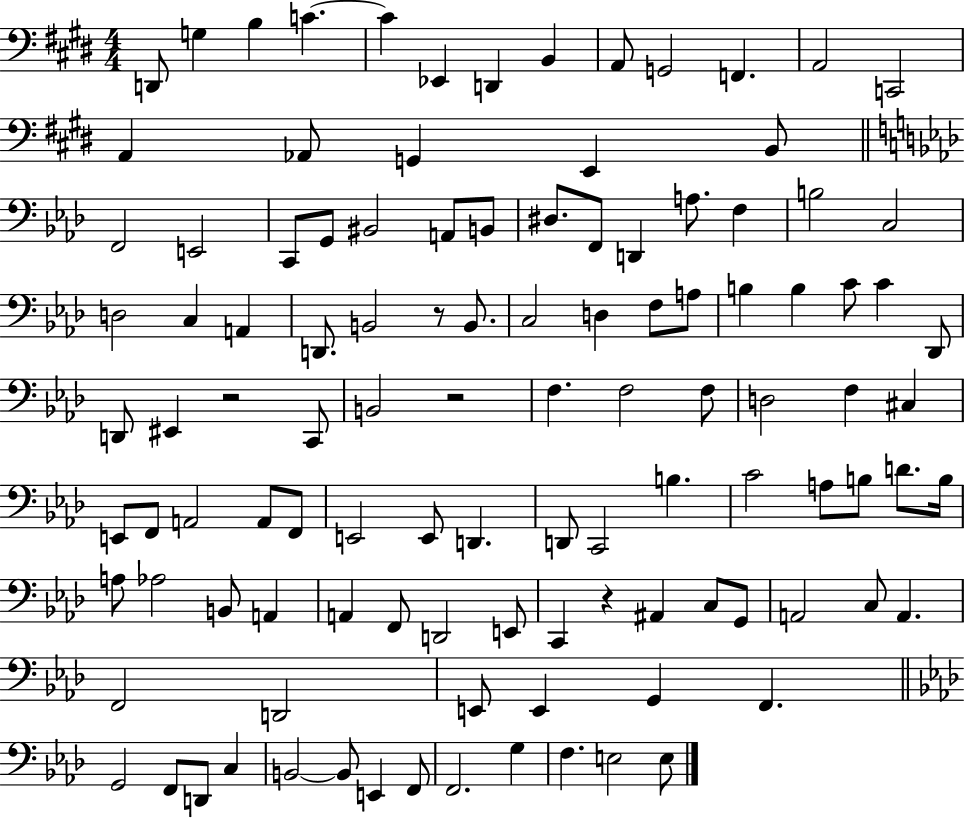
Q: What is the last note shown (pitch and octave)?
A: E3